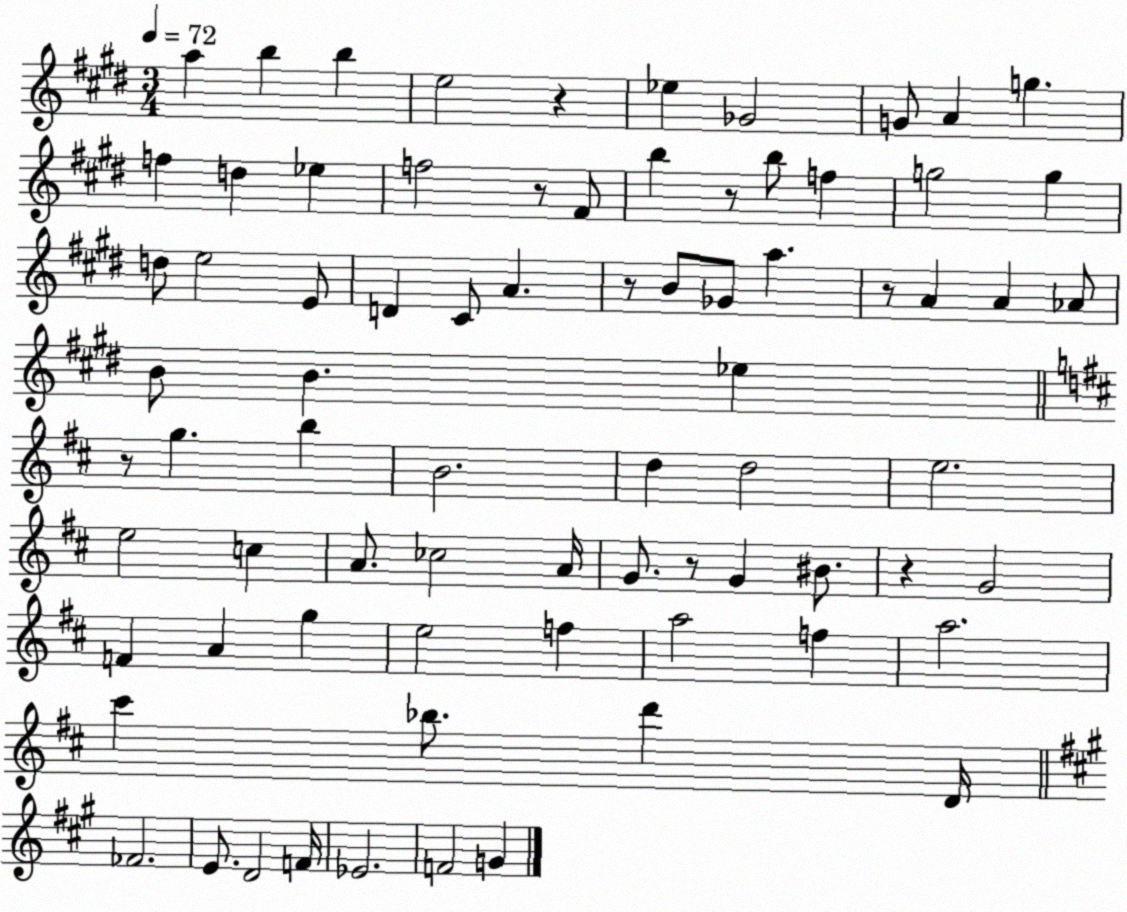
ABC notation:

X:1
T:
M:3/4
L:1/8
Q:1/4=72
K:E
a2 b2 b2 | e4 z2 | _e2 _G4 | =G A2 =g3 |
=f2 =d2 _e2 | =f4 z ^F | b2 z b =f2 | =g4 =g2 |
=d e4 E | =D2 C A3 | z B _G a3 | z A2 A2 _A |
B B3 _e2 ||
K:Bm
z g3 b2 | B6 | d2 d4 | e6 |
e4 =c2 | A3/2 _c4 A/2 | G3/2 z G2 ^B3/2 | z2 G4 |
=F2 A2 g2 | e4 =f2 | a4 =f2 | a6 |
c'2 _b3/2 d'2 D/2 ||
K:A
_F6 | E3/2 D4 =F/2 | _E6 | =F4 =G2 |]